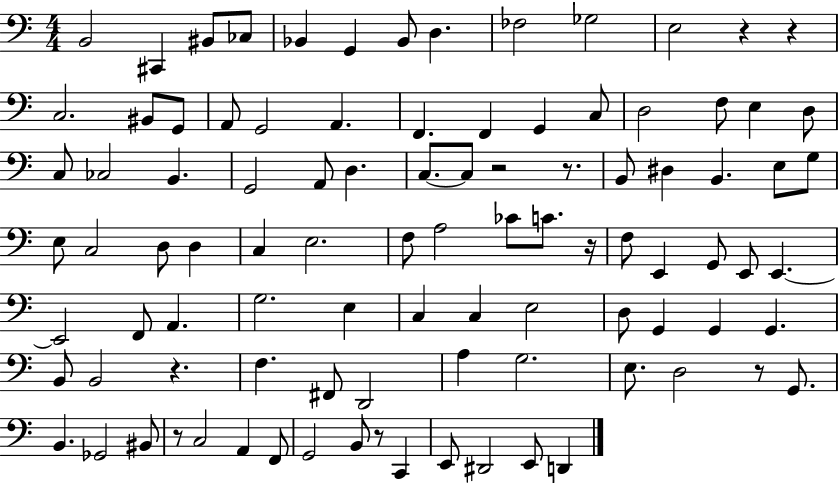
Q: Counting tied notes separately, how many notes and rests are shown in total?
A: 97